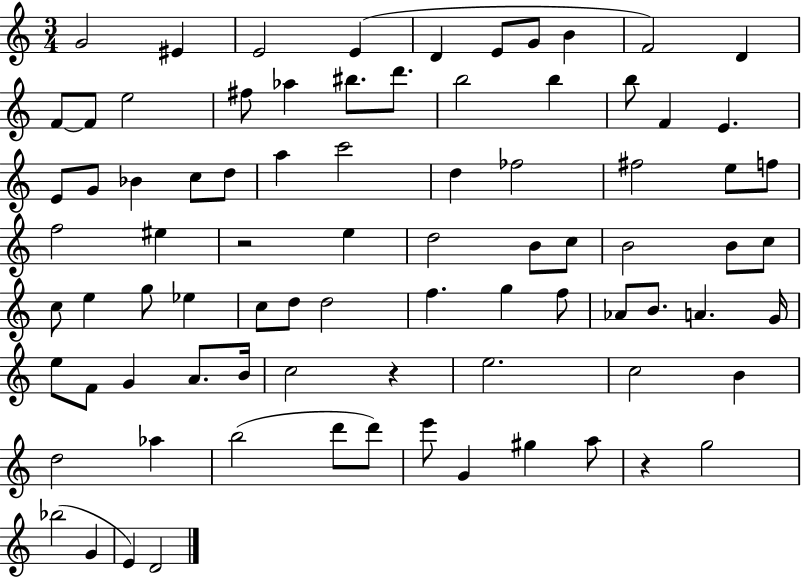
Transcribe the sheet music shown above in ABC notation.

X:1
T:
M:3/4
L:1/8
K:C
G4 ^E2 | E4 (E2 | D2 E G B2 | F4) D2 |
F- F e4 | ^f _a2 ^b3/2 d'3/2 | b4 b2 | b F2 E3 |
E G _B2 c d | a2 c'4 | d2 _f4 | ^f4 e =f |
f4 ^e2 | z4 e2 | d4 B c | B4 B c |
c e2 g _e2 | c d d4 | f3 g2 f | _A B3/2 =A3 G/2 |
e F G2 A3/2 B/2 | c4 z2 | e6 | c4 B2 |
d4 _a2 | (b4 d' d') | e' G2 ^g2 a | z2 g4 |
(_b4 G2 | E2) D4 |]